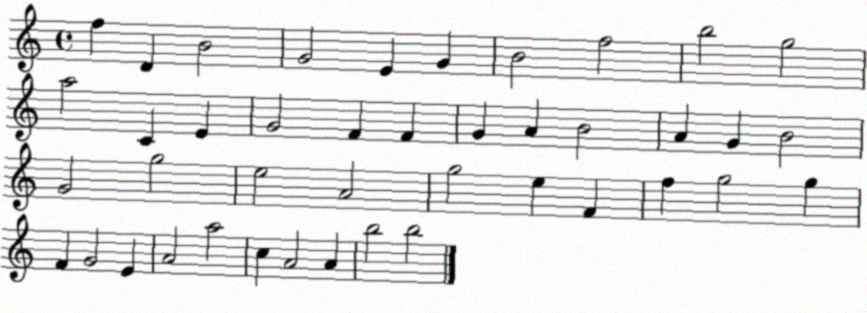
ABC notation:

X:1
T:
M:C
L:1/8
K:C
f2 D2 B4 | G4 E2 G2 | B4 f4 | b4 g4 |
a4 C2 E2 | G4 F2 F2 | G2 A2 B4 | A2 G2 B4 |
G4 g4 | e4 A4 | g4 e2 F2 | f2 g4 g2 |
F2 G4 E2 | A4 a4 | c2 A4 A2 | b4 b4 |]